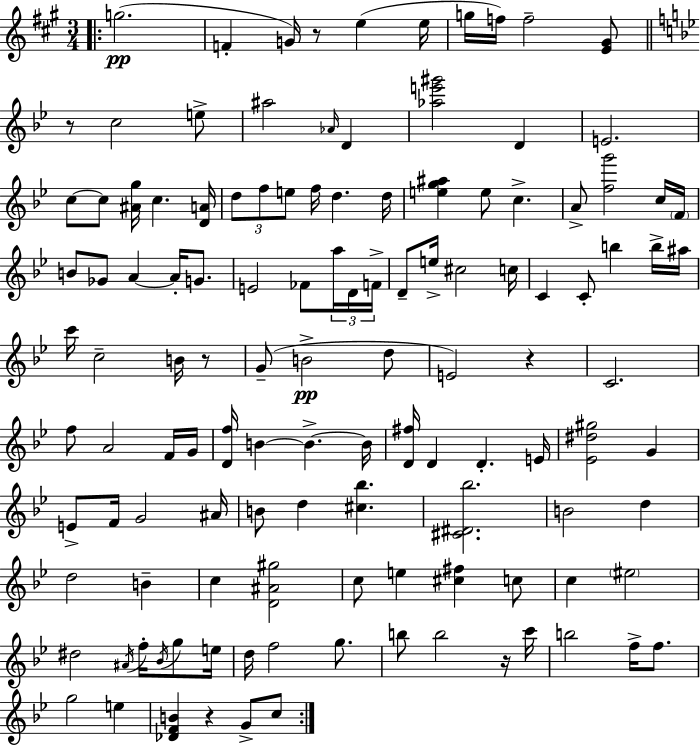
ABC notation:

X:1
T:
M:3/4
L:1/8
K:A
|: (!pp!=g6 | .=F2 =G/2) z (e2 e/2 | =g/2 =f/2) !tenuto!=f4 [E^G] ||
K:Gm
z c4 !accent!=e | ^a4 {_A/2} D2 | [_a=e'^g']4 D2 | =E6 |
c- c [^Ag]/2 c3 [D=A]/2 | (3d f =e f/2 d3 d/2 | [=eg^a]2 =e !accent!c3 | !accent!A [fg']4 c/2 F/2 |
=B _G A2- .A/2 =G3/2 | =E4 _F (3a/2 D/2 !accent!=F/2 | !tenuto!D !accent!=e/2 ^c4 =c/2 | C2 .C =b2 !accent!=b/2 ^a/2 |
c'/2 !tenuto!c4 =B/2 z | (!tenuto!G !pp!!accent!=B4 d | =E4) z2 | C6 |
f A4 F/2 G/2 | [Df]/2 =B2- !accent!=B3- =B/2 | [D^f]/2 D2 .D3 =E/2 | [E^d^g]4 =G2 |
!accent!=E F/2 G4 ^A/2 | =B d2 [^c_b]3 | [^C^Db]6 | =B4 d2 |
d4 !tenuto!=B2 | c2 [D^A^g]4 | c =e2 [^c^f]2 =c | c2 ^e4 |
^d4 {/^A/2} .f/2 {/B/2} g =e/2 | d/2 f4 g3/2 | =b =b4 z/2 c'/2 | =b4 !accent!f/2 f3/2 |
g4 =e2 | [_DF=B]2 z2 !accent!G c :|